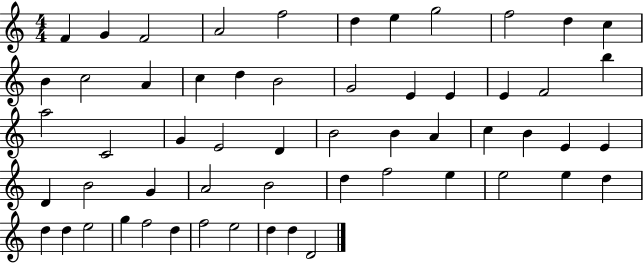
F4/q G4/q F4/h A4/h F5/h D5/q E5/q G5/h F5/h D5/q C5/q B4/q C5/h A4/q C5/q D5/q B4/h G4/h E4/q E4/q E4/q F4/h B5/q A5/h C4/h G4/q E4/h D4/q B4/h B4/q A4/q C5/q B4/q E4/q E4/q D4/q B4/h G4/q A4/h B4/h D5/q F5/h E5/q E5/h E5/q D5/q D5/q D5/q E5/h G5/q F5/h D5/q F5/h E5/h D5/q D5/q D4/h